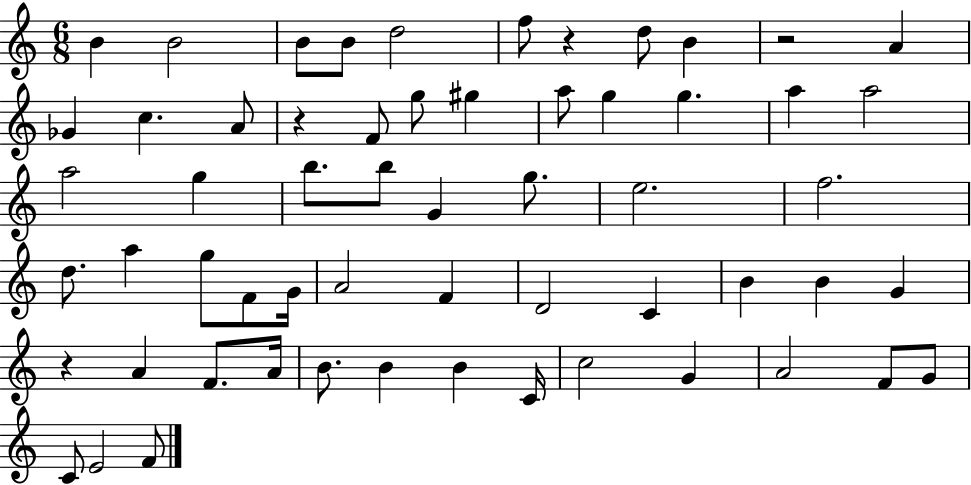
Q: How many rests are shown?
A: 4